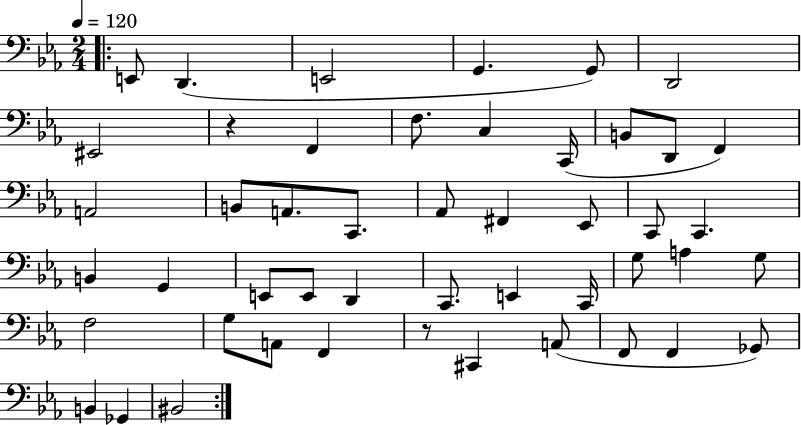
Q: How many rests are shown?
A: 2